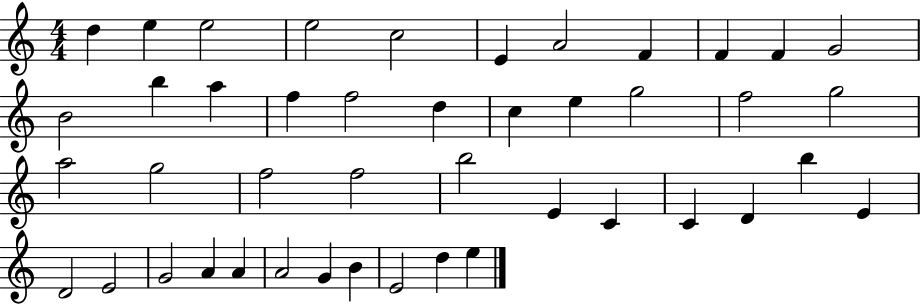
{
  \clef treble
  \numericTimeSignature
  \time 4/4
  \key c \major
  d''4 e''4 e''2 | e''2 c''2 | e'4 a'2 f'4 | f'4 f'4 g'2 | \break b'2 b''4 a''4 | f''4 f''2 d''4 | c''4 e''4 g''2 | f''2 g''2 | \break a''2 g''2 | f''2 f''2 | b''2 e'4 c'4 | c'4 d'4 b''4 e'4 | \break d'2 e'2 | g'2 a'4 a'4 | a'2 g'4 b'4 | e'2 d''4 e''4 | \break \bar "|."
}